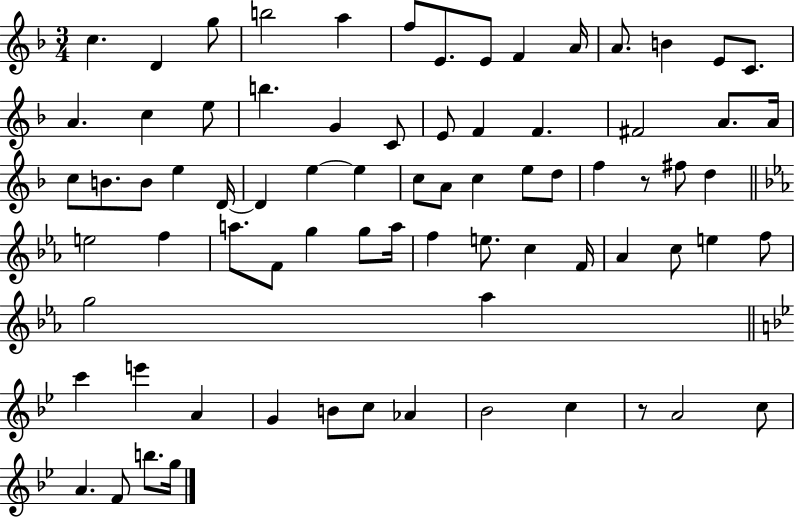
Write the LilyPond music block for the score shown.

{
  \clef treble
  \numericTimeSignature
  \time 3/4
  \key f \major
  c''4. d'4 g''8 | b''2 a''4 | f''8 e'8. e'8 f'4 a'16 | a'8. b'4 e'8 c'8. | \break a'4. c''4 e''8 | b''4. g'4 c'8 | e'8 f'4 f'4. | fis'2 a'8. a'16 | \break c''8 b'8. b'8 e''4 d'16~ | d'4 e''4~ e''4 | c''8 a'8 c''4 e''8 d''8 | f''4 r8 fis''8 d''4 | \break \bar "||" \break \key ees \major e''2 f''4 | a''8. f'8 g''4 g''8 a''16 | f''4 e''8. c''4 f'16 | aes'4 c''8 e''4 f''8 | \break g''2 aes''4 | \bar "||" \break \key bes \major c'''4 e'''4 a'4 | g'4 b'8 c''8 aes'4 | bes'2 c''4 | r8 a'2 c''8 | \break a'4. f'8 b''8. g''16 | \bar "|."
}